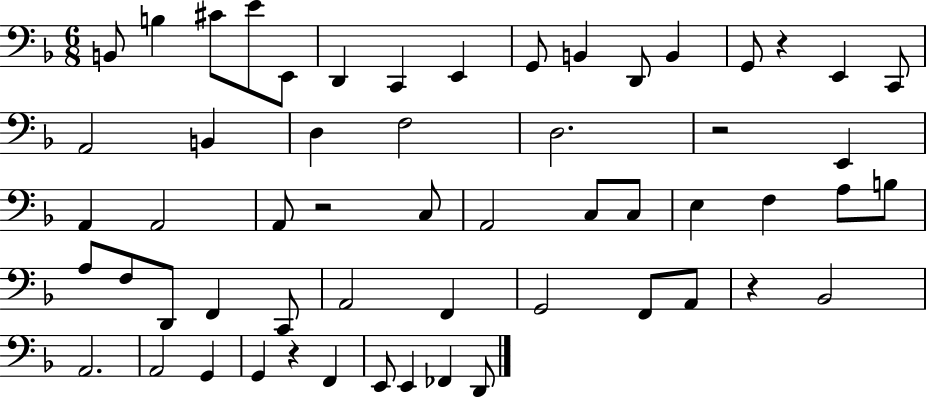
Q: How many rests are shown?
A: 5